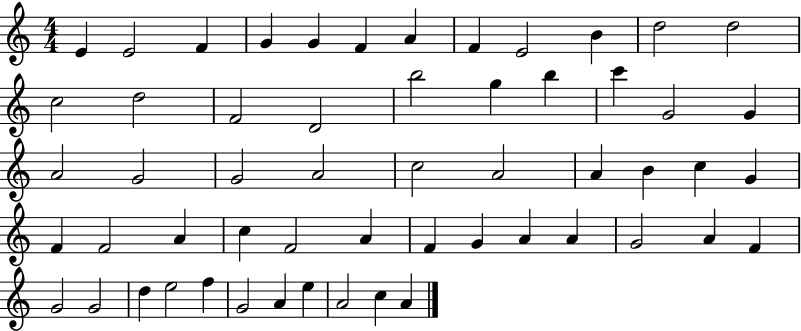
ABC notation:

X:1
T:
M:4/4
L:1/8
K:C
E2 E4 F2 | G2 G2 F2 A2 | F2 E4 B2 | d4 d4 |
c4 d4 | F4 D4 | b4 g2 b2 | c'2 G4 G2 |
A4 G4 | G4 A4 | c4 A4 | A2 B2 c2 G2 |
F2 F4 A2 | c2 F4 A2 | F2 G2 A2 A2 | G4 A2 F2 |
G4 G4 | d2 e4 f2 | G4 A2 e2 | A4 c2 A2 |]